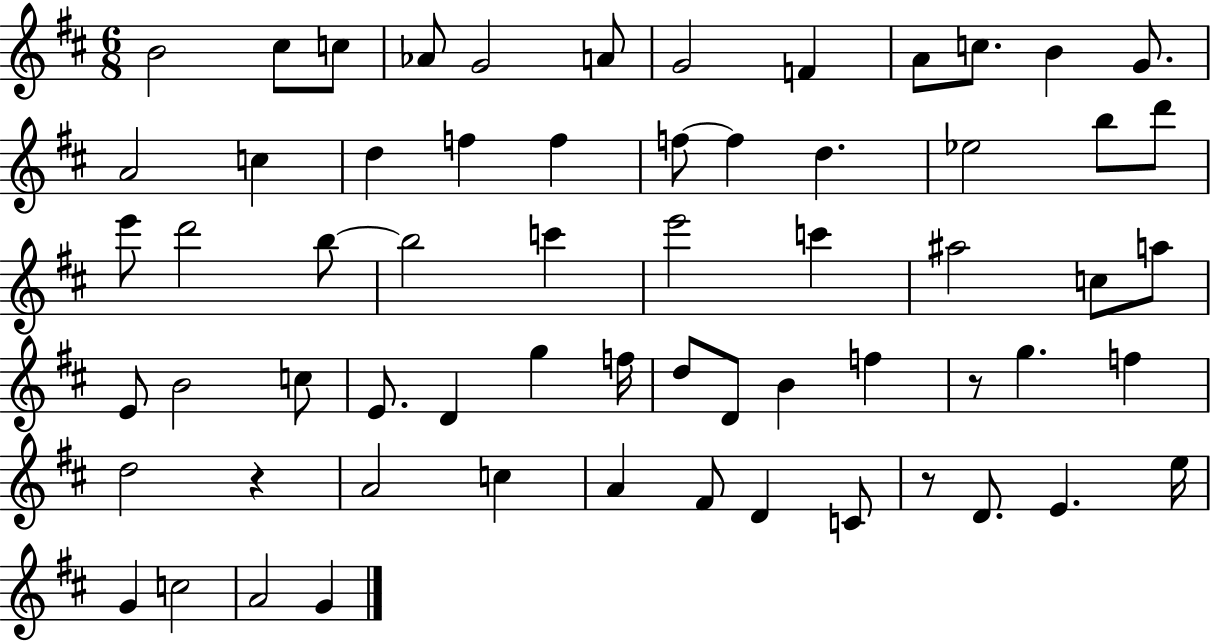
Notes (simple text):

B4/h C#5/e C5/e Ab4/e G4/h A4/e G4/h F4/q A4/e C5/e. B4/q G4/e. A4/h C5/q D5/q F5/q F5/q F5/e F5/q D5/q. Eb5/h B5/e D6/e E6/e D6/h B5/e B5/h C6/q E6/h C6/q A#5/h C5/e A5/e E4/e B4/h C5/e E4/e. D4/q G5/q F5/s D5/e D4/e B4/q F5/q R/e G5/q. F5/q D5/h R/q A4/h C5/q A4/q F#4/e D4/q C4/e R/e D4/e. E4/q. E5/s G4/q C5/h A4/h G4/q